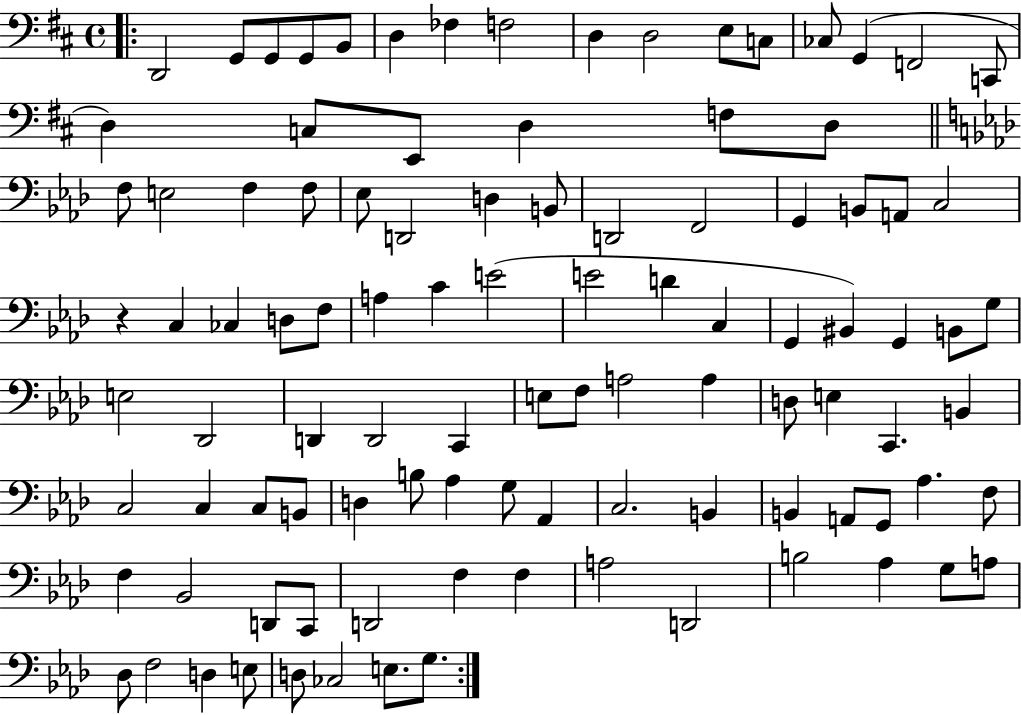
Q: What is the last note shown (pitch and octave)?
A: G3